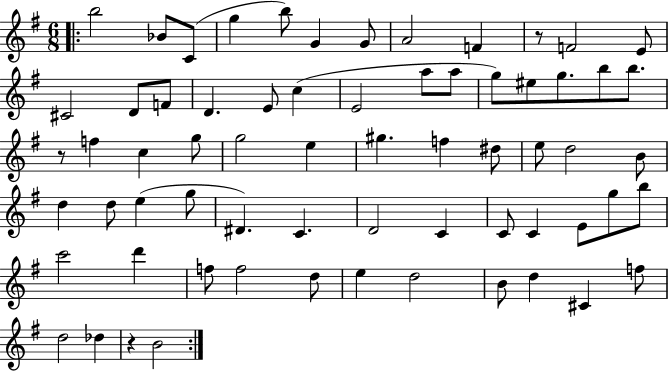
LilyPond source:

{
  \clef treble
  \numericTimeSignature
  \time 6/8
  \key g \major
  \repeat volta 2 { \bar ".|:" b''2 bes'8 c'8( | g''4 b''8) g'4 g'8 | a'2 f'4 | r8 f'2 e'8 | \break cis'2 d'8 f'8 | d'4. e'8 c''4( | e'2 a''8 a''8 | g''8) eis''8 g''8. b''8 b''8. | \break r8 f''4 c''4 g''8 | g''2 e''4 | gis''4. f''4 dis''8 | e''8 d''2 b'8 | \break d''4 d''8 e''4( g''8 | dis'4.) c'4. | d'2 c'4 | c'8 c'4 e'8 g''8 b''8 | \break c'''2 d'''4 | f''8 f''2 d''8 | e''4 d''2 | b'8 d''4 cis'4 f''8 | \break d''2 des''4 | r4 b'2 | }
}